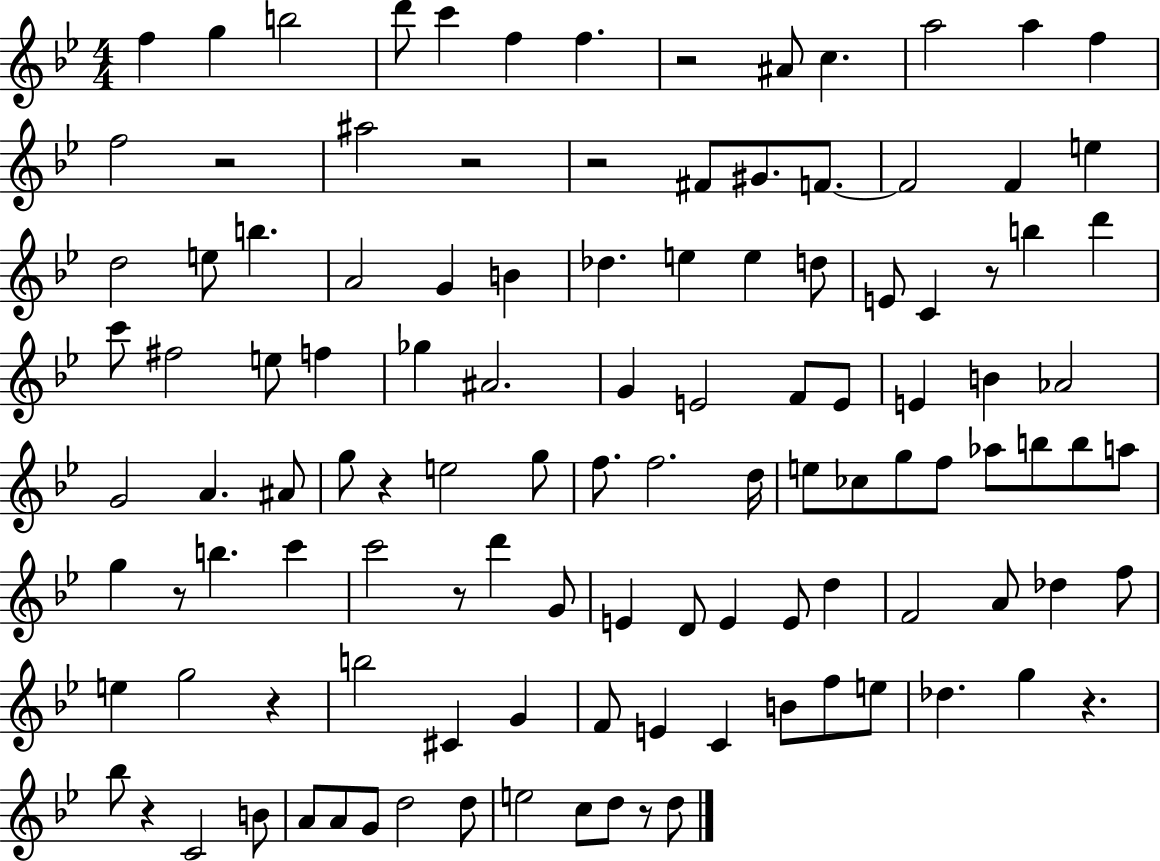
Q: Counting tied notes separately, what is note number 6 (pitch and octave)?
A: F5